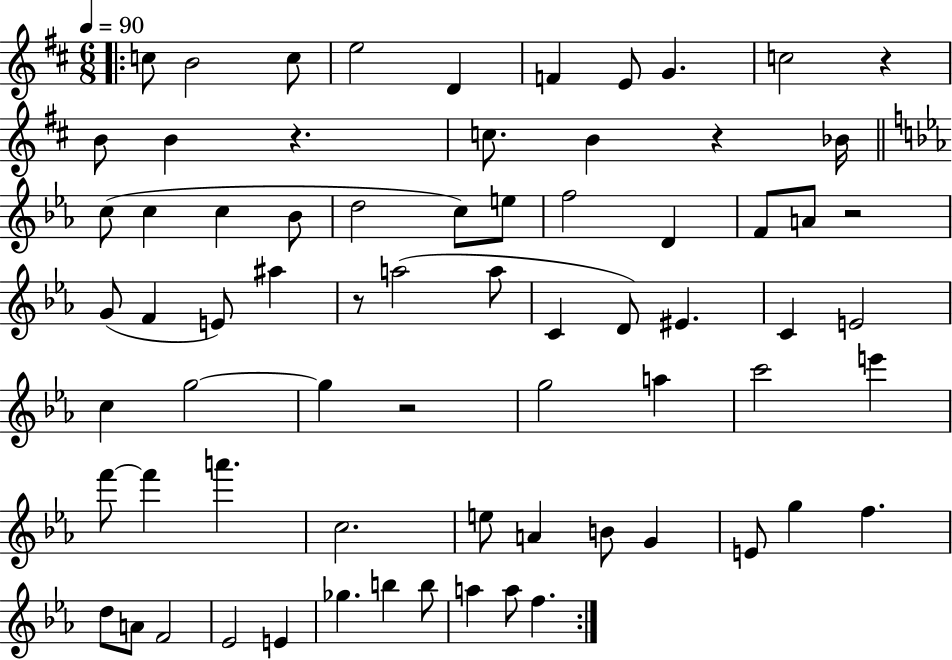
{
  \clef treble
  \numericTimeSignature
  \time 6/8
  \key d \major
  \tempo 4 = 90
  \repeat volta 2 { \bar ".|:" c''8 b'2 c''8 | e''2 d'4 | f'4 e'8 g'4. | c''2 r4 | \break b'8 b'4 r4. | c''8. b'4 r4 bes'16 | \bar "||" \break \key c \minor c''8( c''4 c''4 bes'8 | d''2 c''8) e''8 | f''2 d'4 | f'8 a'8 r2 | \break g'8( f'4 e'8) ais''4 | r8 a''2( a''8 | c'4 d'8) eis'4. | c'4 e'2 | \break c''4 g''2~ | g''4 r2 | g''2 a''4 | c'''2 e'''4 | \break f'''8~ f'''4 a'''4. | c''2. | e''8 a'4 b'8 g'4 | e'8 g''4 f''4. | \break d''8 a'8 f'2 | ees'2 e'4 | ges''4. b''4 b''8 | a''4 a''8 f''4. | \break }
}